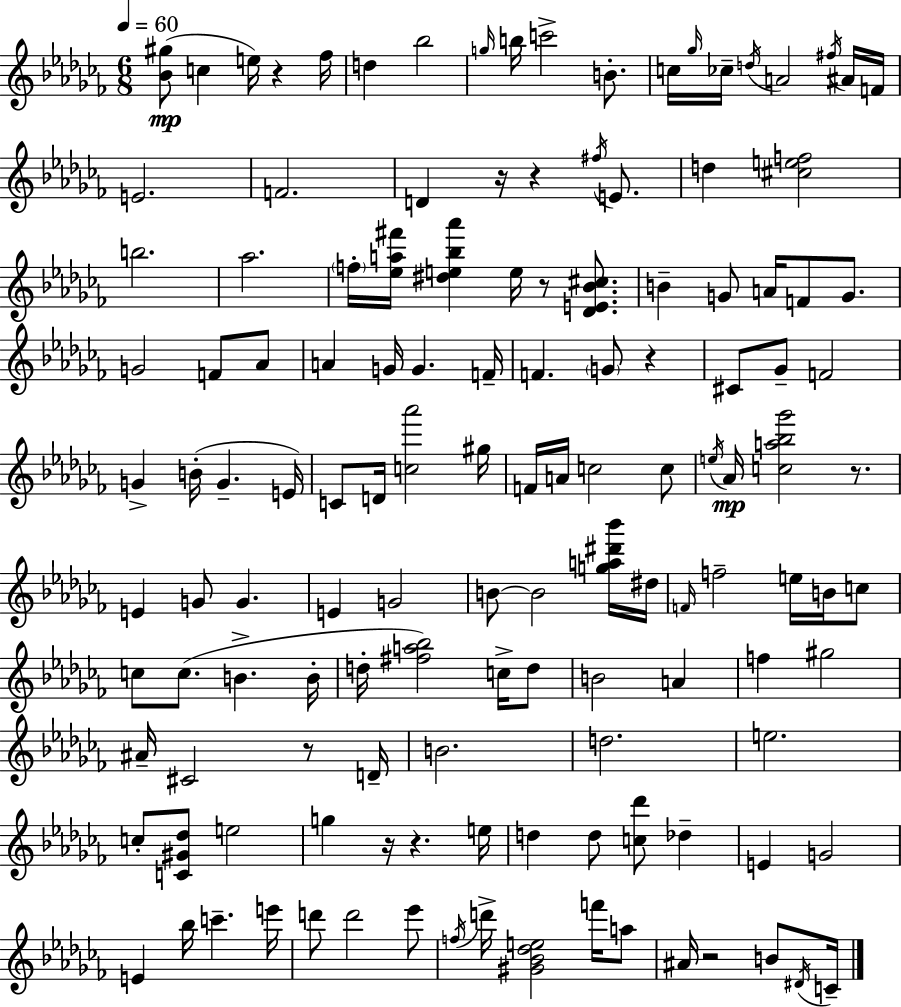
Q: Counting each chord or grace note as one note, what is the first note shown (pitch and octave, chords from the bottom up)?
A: [Bb4,G#5]